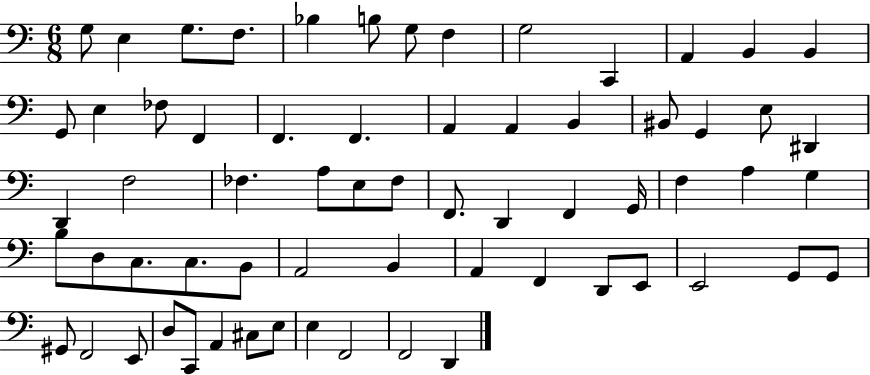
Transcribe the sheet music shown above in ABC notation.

X:1
T:
M:6/8
L:1/8
K:C clef=bass
G, E,2 G,3/2 F,3/2 | _B,2 =B, G, F,2 | G,4 C,,2 | A,,2 B,,2 B,,2 |
G,, E,2 _F, =F,,2 | F,,3 F,,3 | A,,2 A,,2 B,,2 | ^B,, G,,2 E, ^D,,2 |
D,,2 F,4 | _F,3 A, E, _F, | F,,3/2 D,,2 F,,2 G,,/2 | F,2 A,2 G,2 |
B, D, C,3/2 C,3/2 B,, | A,,4 B,,2 | A,,2 F,,2 D,, E,, | E,,4 G,, G,, |
^G,, F,,4 E,, | D, C,, A,,2 ^C, E, | E,2 F,,4 | F,,4 D,,2 |]